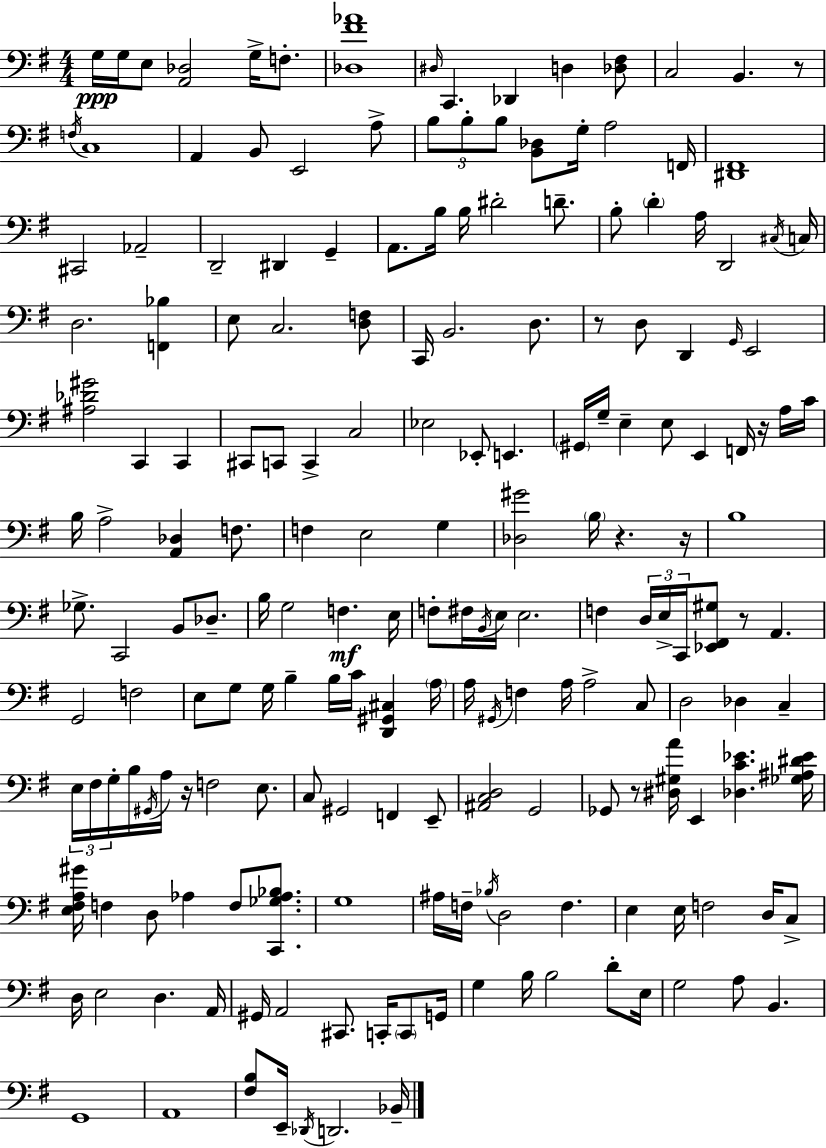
{
  \clef bass
  \numericTimeSignature
  \time 4/4
  \key e \minor
  g16\ppp g16 e8 <a, des>2 g16-> f8.-. | <des fis' aes'>1 | \grace { dis16 } c,4. des,4 d4 <des fis>8 | c2 b,4. r8 | \break \acciaccatura { f16 } c1 | a,4 b,8 e,2 a8-> | \tuplet 3/2 { b8 b8-. b8 } <b, des>8 g16-. a2 f,16 | <dis, fis,>1 | \break cis,2 aes,2-- | d,2-- dis,4 g,4-- | a,8. b16 b16 dis'2-. d'8.-- | b8-. \parenthesize d'4-. a16 d,2 \acciaccatura { cis16 } c16 | \break d2. <f, bes>4 | e8 c2. <d f>8 | c,16 b,2. d8. | r8 d8 d,4 \grace { g,16 } e,2 | \break <ais des' gis'>2 c,4 c,4 | cis,8 c,8 c,4-> c2 | ees2 ees,8-. e,4. | \parenthesize gis,16 g16-- e4-- e8 e,4 f,16 r16 a16 c'16 | \break b16 a2-> <a, des>4 f8. | f4 e2 g4 | <des gis'>2 \parenthesize b16 r4. r16 | b1 | \break ges8.-> c,2 b,8 des8.-- | b16 g2 f4.\mf e16 | f8-. fis16 \acciaccatura { b,16 } e16 e2. | f4 \tuplet 3/2 { d16 e16-> c,16 } <ees, fis, gis>8 r8 a,4. | \break g,2 f2 | e8 g8 g16 b4-- b16 c'16 <d, gis, cis>4 \parenthesize a16 | a16 \acciaccatura { gis,16 } f4 a16 a2-> c8 | d2 des4 c4-- | \break \tuplet 3/2 { e16 fis16 g16-. } b16 \acciaccatura { gis,16 } a16 r16 f2 e8. | c8 gis,2 f,4 e,8-- | <ais, c d>2 g,2 | ges,8 r8 <dis gis a'>16 e,4 <des c' ees'>4. <ges ais dis' ees'>16 | \break <e fis a gis'>16 f4 d8 aes4 f8 <c, ges aes bes>8. | g1 | ais16 f16-- \acciaccatura { bes16 } d2 f4. | e4 e16 f2 d16 c8-> | \break d16 e2 d4. a,16 | gis,16 a,2 cis,8. c,16-. \parenthesize c,8 g,16 | g4 b16 b2 d'8-. e16 | g2 a8 b,4. | \break g,1 | a,1 | <fis b>8 e,16-- \acciaccatura { des,16 } d,2. bes,16-- | \bar "|."
}